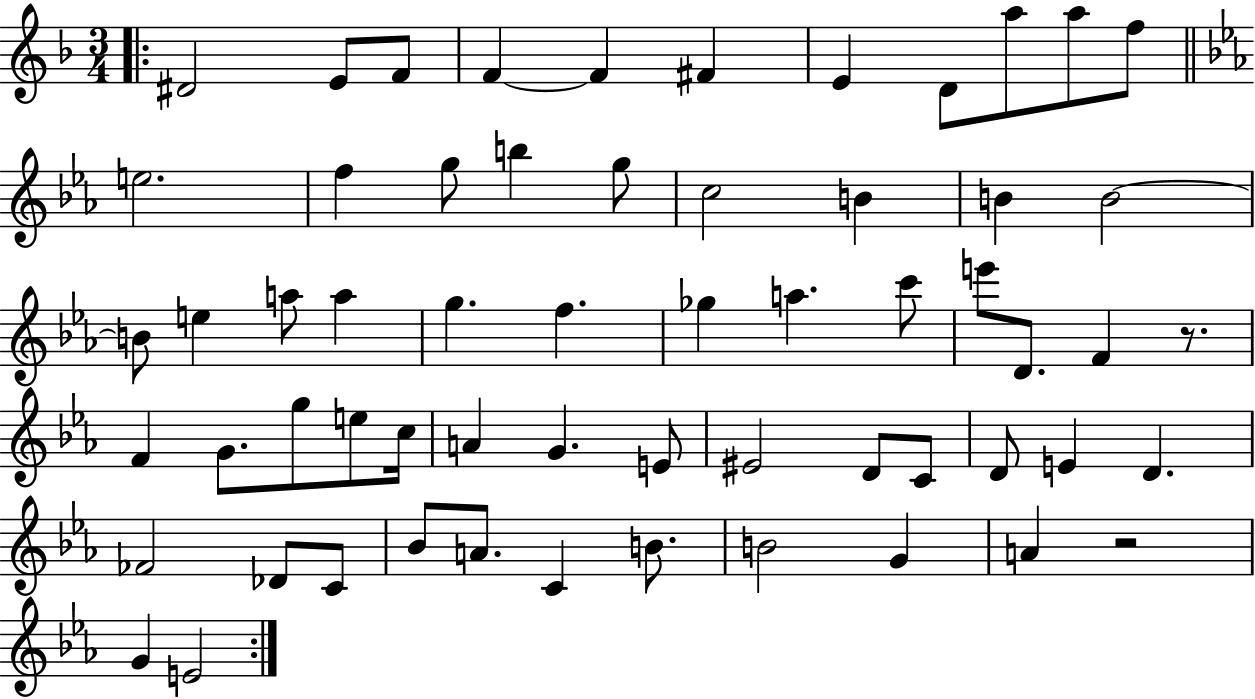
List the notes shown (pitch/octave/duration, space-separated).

D#4/h E4/e F4/e F4/q F4/q F#4/q E4/q D4/e A5/e A5/e F5/e E5/h. F5/q G5/e B5/q G5/e C5/h B4/q B4/q B4/h B4/e E5/q A5/e A5/q G5/q. F5/q. Gb5/q A5/q. C6/e E6/e D4/e. F4/q R/e. F4/q G4/e. G5/e E5/e C5/s A4/q G4/q. E4/e E#4/h D4/e C4/e D4/e E4/q D4/q. Fb4/h Db4/e C4/e Bb4/e A4/e. C4/q B4/e. B4/h G4/q A4/q R/h G4/q E4/h